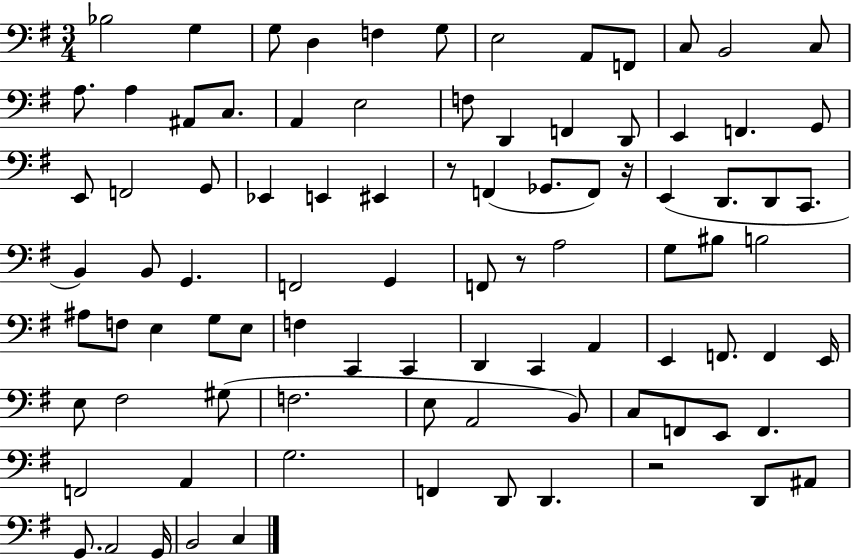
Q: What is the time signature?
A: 3/4